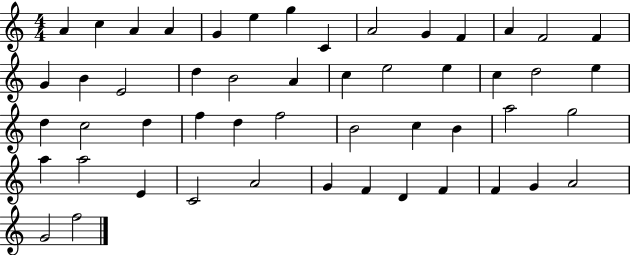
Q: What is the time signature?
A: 4/4